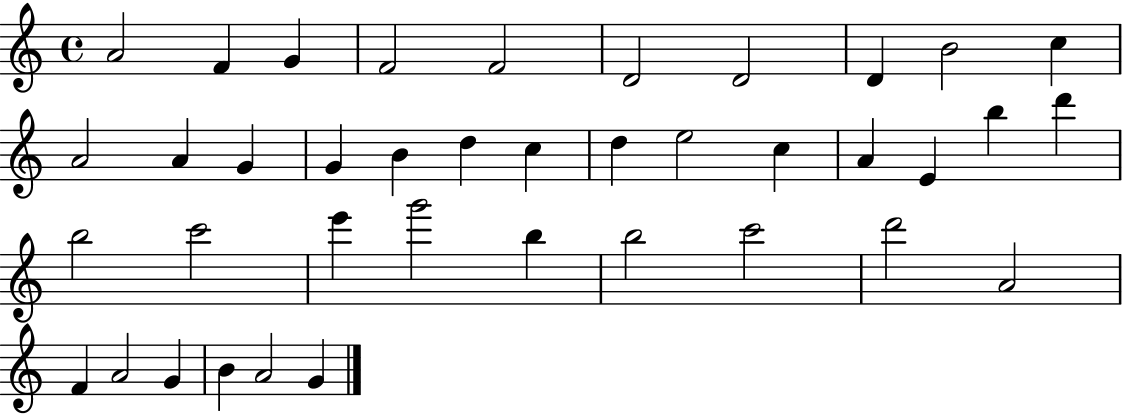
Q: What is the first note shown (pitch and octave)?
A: A4